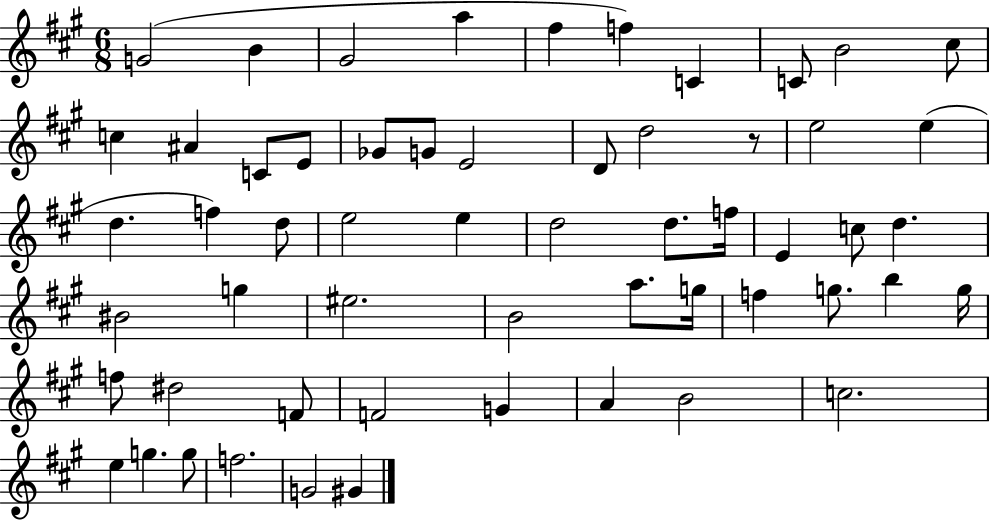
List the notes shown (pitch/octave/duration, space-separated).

G4/h B4/q G#4/h A5/q F#5/q F5/q C4/q C4/e B4/h C#5/e C5/q A#4/q C4/e E4/e Gb4/e G4/e E4/h D4/e D5/h R/e E5/h E5/q D5/q. F5/q D5/e E5/h E5/q D5/h D5/e. F5/s E4/q C5/e D5/q. B#4/h G5/q E#5/h. B4/h A5/e. G5/s F5/q G5/e. B5/q G5/s F5/e D#5/h F4/e F4/h G4/q A4/q B4/h C5/h. E5/q G5/q. G5/e F5/h. G4/h G#4/q